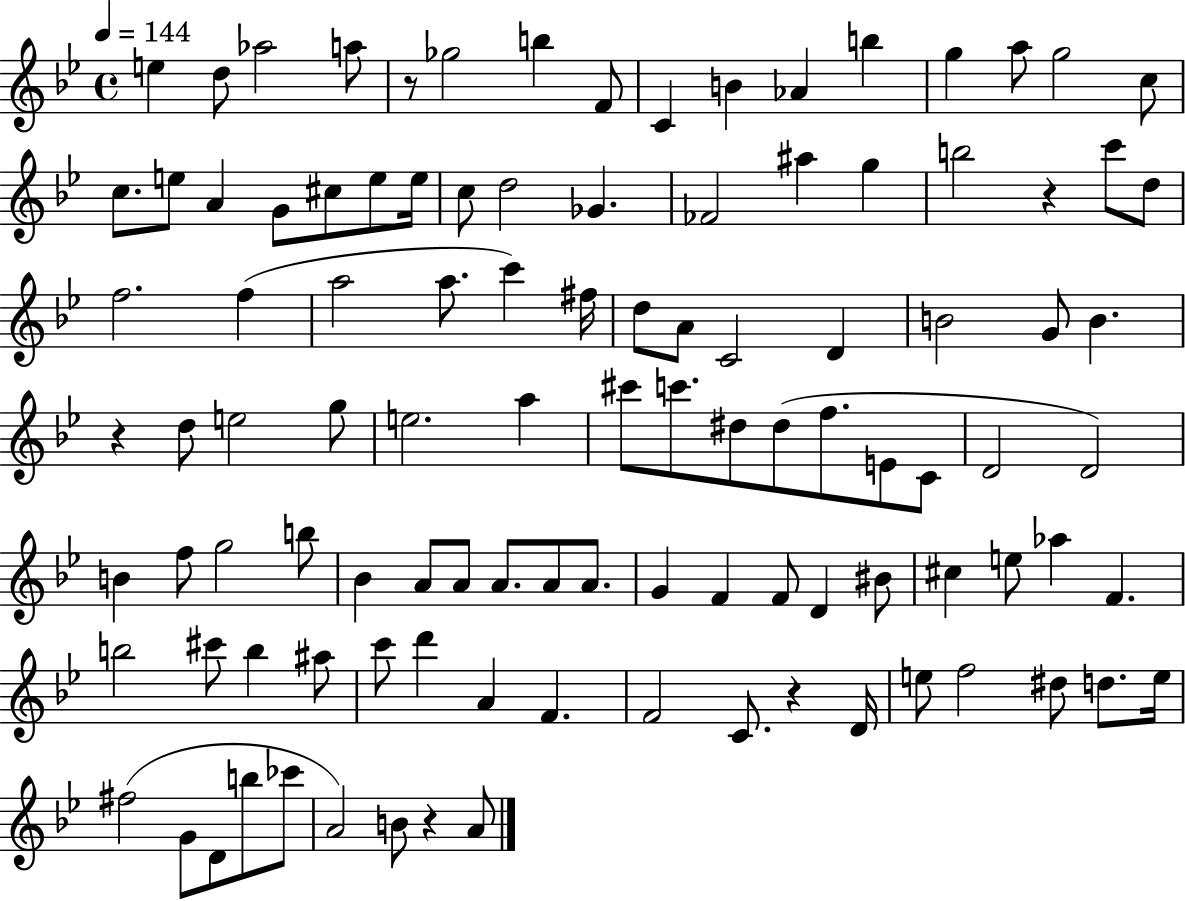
{
  \clef treble
  \time 4/4
  \defaultTimeSignature
  \key bes \major
  \tempo 4 = 144
  e''4 d''8 aes''2 a''8 | r8 ges''2 b''4 f'8 | c'4 b'4 aes'4 b''4 | g''4 a''8 g''2 c''8 | \break c''8. e''8 a'4 g'8 cis''8 e''8 e''16 | c''8 d''2 ges'4. | fes'2 ais''4 g''4 | b''2 r4 c'''8 d''8 | \break f''2. f''4( | a''2 a''8. c'''4) fis''16 | d''8 a'8 c'2 d'4 | b'2 g'8 b'4. | \break r4 d''8 e''2 g''8 | e''2. a''4 | cis'''8 c'''8. dis''8 dis''8( f''8. e'8 c'8 | d'2 d'2) | \break b'4 f''8 g''2 b''8 | bes'4 a'8 a'8 a'8. a'8 a'8. | g'4 f'4 f'8 d'4 bis'8 | cis''4 e''8 aes''4 f'4. | \break b''2 cis'''8 b''4 ais''8 | c'''8 d'''4 a'4 f'4. | f'2 c'8. r4 d'16 | e''8 f''2 dis''8 d''8. e''16 | \break fis''2( g'8 d'8 b''8 ces'''8 | a'2) b'8 r4 a'8 | \bar "|."
}